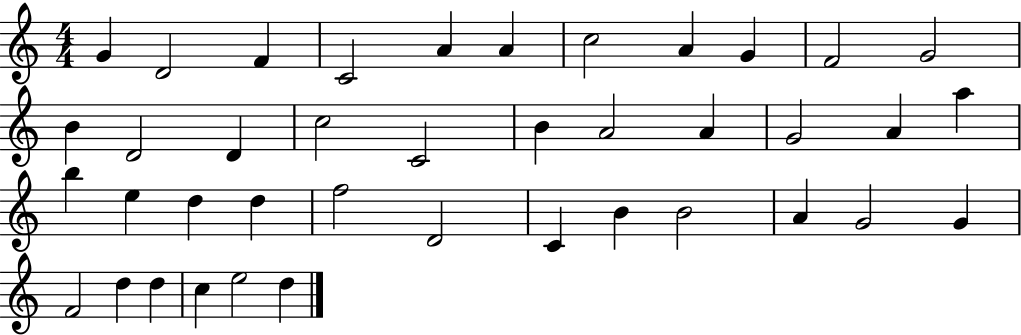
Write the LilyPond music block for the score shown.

{
  \clef treble
  \numericTimeSignature
  \time 4/4
  \key c \major
  g'4 d'2 f'4 | c'2 a'4 a'4 | c''2 a'4 g'4 | f'2 g'2 | \break b'4 d'2 d'4 | c''2 c'2 | b'4 a'2 a'4 | g'2 a'4 a''4 | \break b''4 e''4 d''4 d''4 | f''2 d'2 | c'4 b'4 b'2 | a'4 g'2 g'4 | \break f'2 d''4 d''4 | c''4 e''2 d''4 | \bar "|."
}